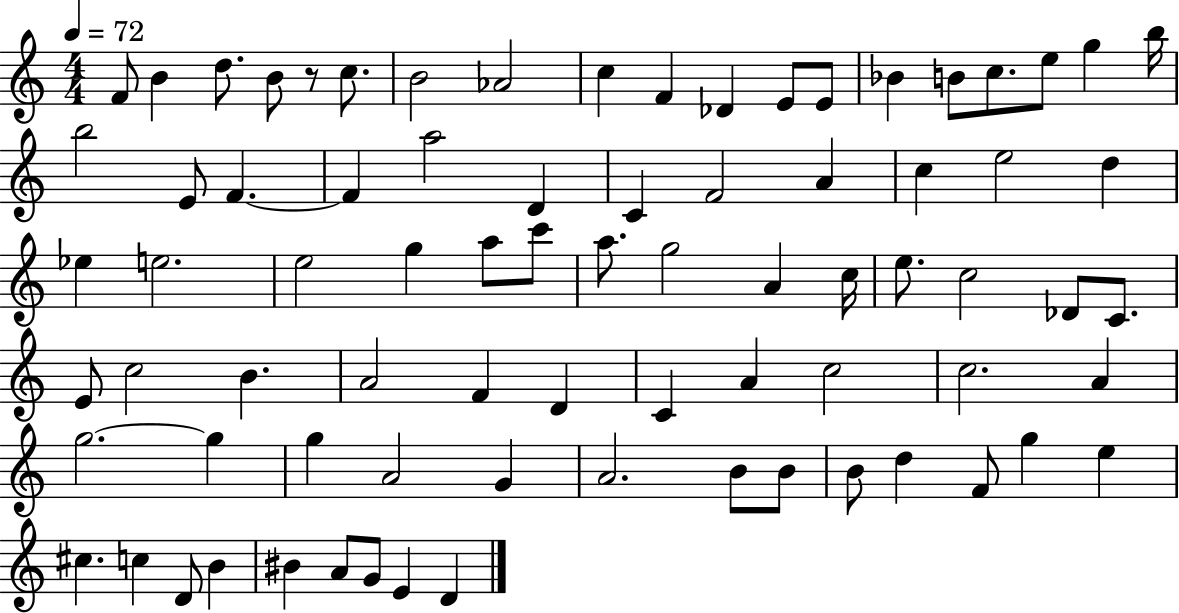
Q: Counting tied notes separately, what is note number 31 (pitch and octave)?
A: Eb5